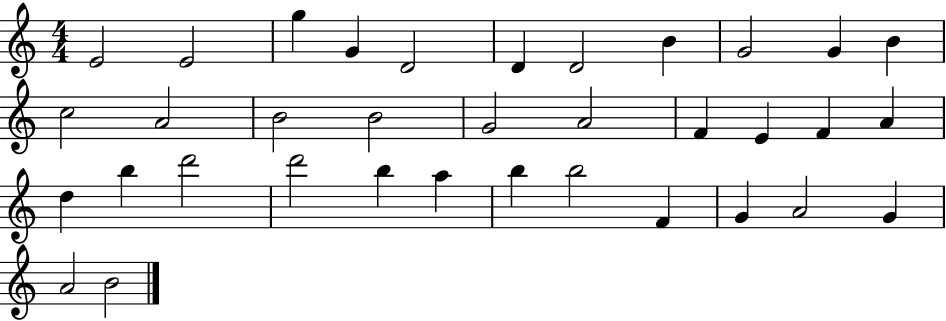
{
  \clef treble
  \numericTimeSignature
  \time 4/4
  \key c \major
  e'2 e'2 | g''4 g'4 d'2 | d'4 d'2 b'4 | g'2 g'4 b'4 | \break c''2 a'2 | b'2 b'2 | g'2 a'2 | f'4 e'4 f'4 a'4 | \break d''4 b''4 d'''2 | d'''2 b''4 a''4 | b''4 b''2 f'4 | g'4 a'2 g'4 | \break a'2 b'2 | \bar "|."
}